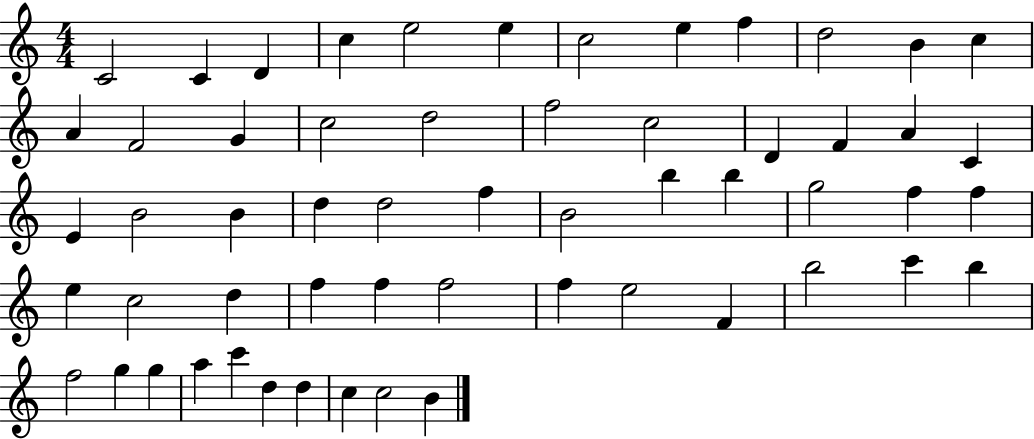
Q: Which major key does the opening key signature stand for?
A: C major